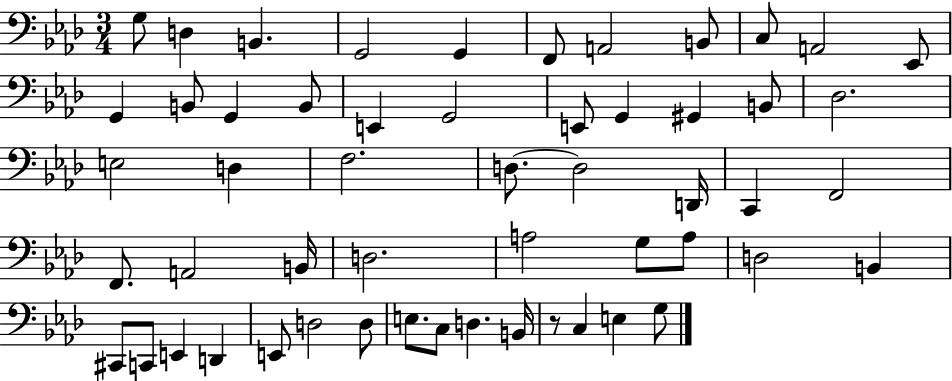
X:1
T:
M:3/4
L:1/8
K:Ab clef=bass
G, =D,2 =B,,3 | G,,4 G,,2 | F,, =A,,4 =B,, | C, =A,,4 E,, |
G,,2 =B,, G,,2 =B,, | =E,,2 G,,4 | =E,, G,,2 ^G,,2 =B,, | D,6 |
=E,4 =D,2 | F,6 | =D,3/2- =D,4 =D,,/2 | C,,2 F,,4 |
F,,3/2 =A,,4 =B,,/2 | =D,6 | =A,4 G, =A, | =D,4 =B,,2 |
^C,, =C,, =E,,2 =D,,2 | =E,, =D,4 =D, | =E,3/2 C, =D,3 =B,,/2 | z C,2 =E,2 G, |]